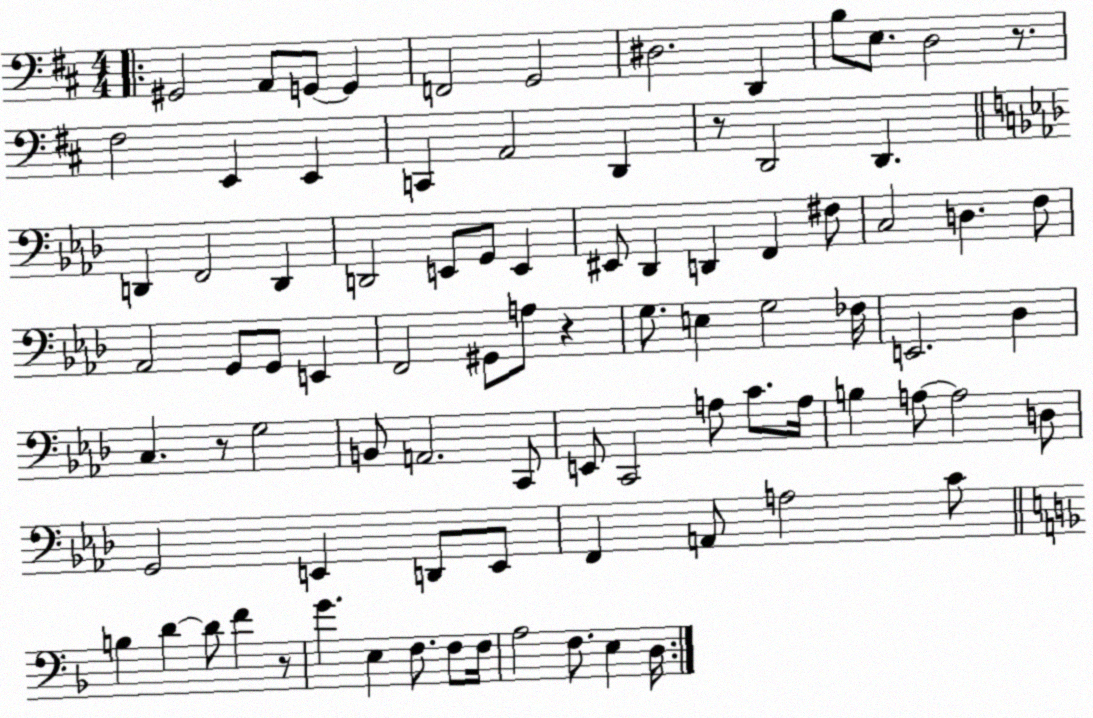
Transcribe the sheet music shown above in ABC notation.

X:1
T:
M:4/4
L:1/8
K:D clef=bass
|: ^G,,4 A,, =G,,- =G,,2 | =F,,4 G,,4 | ^D,6 =D,,2 | B, E,3/2 D,4 z3/2 |
F,4 E,,2 E,,2 | =C,,2 A,,4 D,,2 | z D,,4 D,,3 ||
K:Fm clef=bass
=D,,2 F,,4 =D,,2 | =D,,4 =E,, G,, =E,,2 | ^E,, D,,2 =D,,2 F,,2 ^F, | C,4 =D,3 F, |
A,,4 G,, G,, =E,,2 | F,,4 ^G,, =A, z2 | G,3/2 =E,2 G,4 _F,/2 | =E,,6 D,2 |
C,3 z G,4 | =B,, =A,,6 C,, | =E,, C,,4 =A, C3/2 =A,/2 | =B,2 =A,- =A,4 =D, |
G,,4 =E,,2 =D,, =E,, | F,,2 =A,, =A,4 C ||
K:F clef=bass
=B,2 D2- D F2 z | G3 E,2 F,3/2 F, F,/2 | A,4 F,3/2 E,2 D,/2 :|